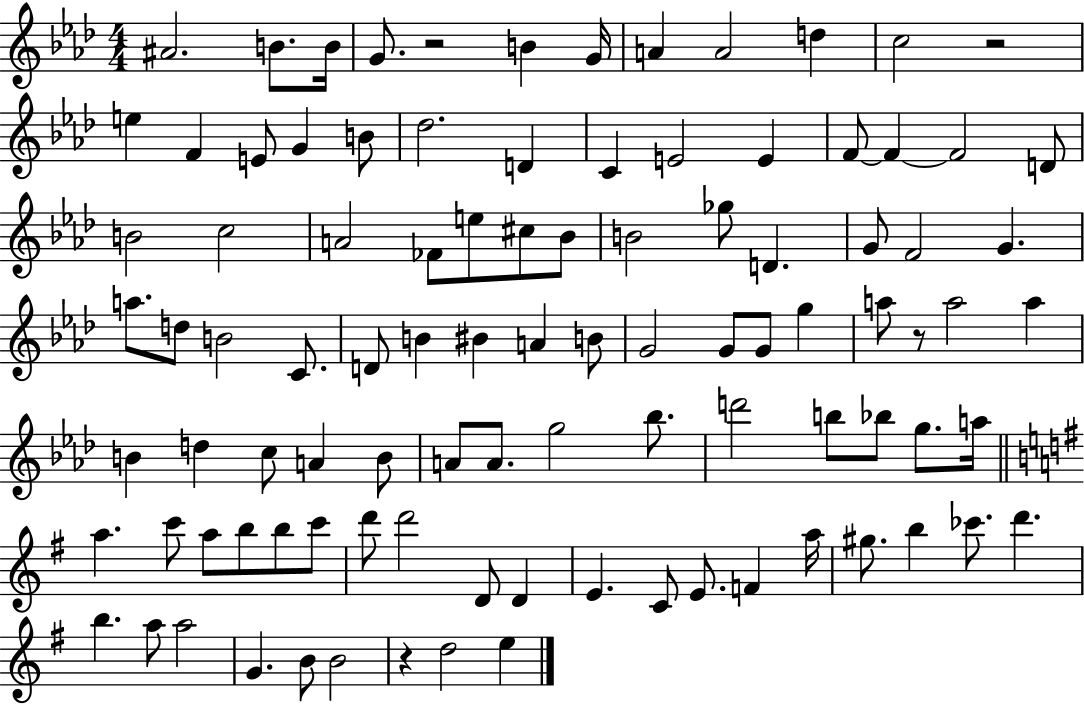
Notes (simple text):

A#4/h. B4/e. B4/s G4/e. R/h B4/q G4/s A4/q A4/h D5/q C5/h R/h E5/q F4/q E4/e G4/q B4/e Db5/h. D4/q C4/q E4/h E4/q F4/e F4/q F4/h D4/e B4/h C5/h A4/h Fb4/e E5/e C#5/e Bb4/e B4/h Gb5/e D4/q. G4/e F4/h G4/q. A5/e. D5/e B4/h C4/e. D4/e B4/q B#4/q A4/q B4/e G4/h G4/e G4/e G5/q A5/e R/e A5/h A5/q B4/q D5/q C5/e A4/q B4/e A4/e A4/e. G5/h Bb5/e. D6/h B5/e Bb5/e G5/e. A5/s A5/q. C6/e A5/e B5/e B5/e C6/e D6/e D6/h D4/e D4/q E4/q. C4/e E4/e. F4/q A5/s G#5/e. B5/q Cb6/e. D6/q. B5/q. A5/e A5/h G4/q. B4/e B4/h R/q D5/h E5/q